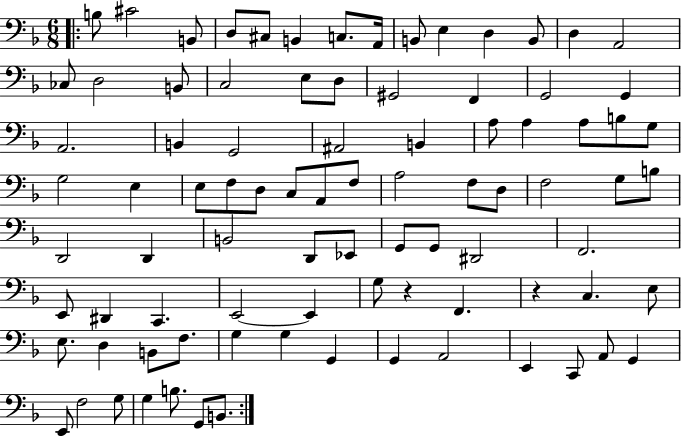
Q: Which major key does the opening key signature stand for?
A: F major